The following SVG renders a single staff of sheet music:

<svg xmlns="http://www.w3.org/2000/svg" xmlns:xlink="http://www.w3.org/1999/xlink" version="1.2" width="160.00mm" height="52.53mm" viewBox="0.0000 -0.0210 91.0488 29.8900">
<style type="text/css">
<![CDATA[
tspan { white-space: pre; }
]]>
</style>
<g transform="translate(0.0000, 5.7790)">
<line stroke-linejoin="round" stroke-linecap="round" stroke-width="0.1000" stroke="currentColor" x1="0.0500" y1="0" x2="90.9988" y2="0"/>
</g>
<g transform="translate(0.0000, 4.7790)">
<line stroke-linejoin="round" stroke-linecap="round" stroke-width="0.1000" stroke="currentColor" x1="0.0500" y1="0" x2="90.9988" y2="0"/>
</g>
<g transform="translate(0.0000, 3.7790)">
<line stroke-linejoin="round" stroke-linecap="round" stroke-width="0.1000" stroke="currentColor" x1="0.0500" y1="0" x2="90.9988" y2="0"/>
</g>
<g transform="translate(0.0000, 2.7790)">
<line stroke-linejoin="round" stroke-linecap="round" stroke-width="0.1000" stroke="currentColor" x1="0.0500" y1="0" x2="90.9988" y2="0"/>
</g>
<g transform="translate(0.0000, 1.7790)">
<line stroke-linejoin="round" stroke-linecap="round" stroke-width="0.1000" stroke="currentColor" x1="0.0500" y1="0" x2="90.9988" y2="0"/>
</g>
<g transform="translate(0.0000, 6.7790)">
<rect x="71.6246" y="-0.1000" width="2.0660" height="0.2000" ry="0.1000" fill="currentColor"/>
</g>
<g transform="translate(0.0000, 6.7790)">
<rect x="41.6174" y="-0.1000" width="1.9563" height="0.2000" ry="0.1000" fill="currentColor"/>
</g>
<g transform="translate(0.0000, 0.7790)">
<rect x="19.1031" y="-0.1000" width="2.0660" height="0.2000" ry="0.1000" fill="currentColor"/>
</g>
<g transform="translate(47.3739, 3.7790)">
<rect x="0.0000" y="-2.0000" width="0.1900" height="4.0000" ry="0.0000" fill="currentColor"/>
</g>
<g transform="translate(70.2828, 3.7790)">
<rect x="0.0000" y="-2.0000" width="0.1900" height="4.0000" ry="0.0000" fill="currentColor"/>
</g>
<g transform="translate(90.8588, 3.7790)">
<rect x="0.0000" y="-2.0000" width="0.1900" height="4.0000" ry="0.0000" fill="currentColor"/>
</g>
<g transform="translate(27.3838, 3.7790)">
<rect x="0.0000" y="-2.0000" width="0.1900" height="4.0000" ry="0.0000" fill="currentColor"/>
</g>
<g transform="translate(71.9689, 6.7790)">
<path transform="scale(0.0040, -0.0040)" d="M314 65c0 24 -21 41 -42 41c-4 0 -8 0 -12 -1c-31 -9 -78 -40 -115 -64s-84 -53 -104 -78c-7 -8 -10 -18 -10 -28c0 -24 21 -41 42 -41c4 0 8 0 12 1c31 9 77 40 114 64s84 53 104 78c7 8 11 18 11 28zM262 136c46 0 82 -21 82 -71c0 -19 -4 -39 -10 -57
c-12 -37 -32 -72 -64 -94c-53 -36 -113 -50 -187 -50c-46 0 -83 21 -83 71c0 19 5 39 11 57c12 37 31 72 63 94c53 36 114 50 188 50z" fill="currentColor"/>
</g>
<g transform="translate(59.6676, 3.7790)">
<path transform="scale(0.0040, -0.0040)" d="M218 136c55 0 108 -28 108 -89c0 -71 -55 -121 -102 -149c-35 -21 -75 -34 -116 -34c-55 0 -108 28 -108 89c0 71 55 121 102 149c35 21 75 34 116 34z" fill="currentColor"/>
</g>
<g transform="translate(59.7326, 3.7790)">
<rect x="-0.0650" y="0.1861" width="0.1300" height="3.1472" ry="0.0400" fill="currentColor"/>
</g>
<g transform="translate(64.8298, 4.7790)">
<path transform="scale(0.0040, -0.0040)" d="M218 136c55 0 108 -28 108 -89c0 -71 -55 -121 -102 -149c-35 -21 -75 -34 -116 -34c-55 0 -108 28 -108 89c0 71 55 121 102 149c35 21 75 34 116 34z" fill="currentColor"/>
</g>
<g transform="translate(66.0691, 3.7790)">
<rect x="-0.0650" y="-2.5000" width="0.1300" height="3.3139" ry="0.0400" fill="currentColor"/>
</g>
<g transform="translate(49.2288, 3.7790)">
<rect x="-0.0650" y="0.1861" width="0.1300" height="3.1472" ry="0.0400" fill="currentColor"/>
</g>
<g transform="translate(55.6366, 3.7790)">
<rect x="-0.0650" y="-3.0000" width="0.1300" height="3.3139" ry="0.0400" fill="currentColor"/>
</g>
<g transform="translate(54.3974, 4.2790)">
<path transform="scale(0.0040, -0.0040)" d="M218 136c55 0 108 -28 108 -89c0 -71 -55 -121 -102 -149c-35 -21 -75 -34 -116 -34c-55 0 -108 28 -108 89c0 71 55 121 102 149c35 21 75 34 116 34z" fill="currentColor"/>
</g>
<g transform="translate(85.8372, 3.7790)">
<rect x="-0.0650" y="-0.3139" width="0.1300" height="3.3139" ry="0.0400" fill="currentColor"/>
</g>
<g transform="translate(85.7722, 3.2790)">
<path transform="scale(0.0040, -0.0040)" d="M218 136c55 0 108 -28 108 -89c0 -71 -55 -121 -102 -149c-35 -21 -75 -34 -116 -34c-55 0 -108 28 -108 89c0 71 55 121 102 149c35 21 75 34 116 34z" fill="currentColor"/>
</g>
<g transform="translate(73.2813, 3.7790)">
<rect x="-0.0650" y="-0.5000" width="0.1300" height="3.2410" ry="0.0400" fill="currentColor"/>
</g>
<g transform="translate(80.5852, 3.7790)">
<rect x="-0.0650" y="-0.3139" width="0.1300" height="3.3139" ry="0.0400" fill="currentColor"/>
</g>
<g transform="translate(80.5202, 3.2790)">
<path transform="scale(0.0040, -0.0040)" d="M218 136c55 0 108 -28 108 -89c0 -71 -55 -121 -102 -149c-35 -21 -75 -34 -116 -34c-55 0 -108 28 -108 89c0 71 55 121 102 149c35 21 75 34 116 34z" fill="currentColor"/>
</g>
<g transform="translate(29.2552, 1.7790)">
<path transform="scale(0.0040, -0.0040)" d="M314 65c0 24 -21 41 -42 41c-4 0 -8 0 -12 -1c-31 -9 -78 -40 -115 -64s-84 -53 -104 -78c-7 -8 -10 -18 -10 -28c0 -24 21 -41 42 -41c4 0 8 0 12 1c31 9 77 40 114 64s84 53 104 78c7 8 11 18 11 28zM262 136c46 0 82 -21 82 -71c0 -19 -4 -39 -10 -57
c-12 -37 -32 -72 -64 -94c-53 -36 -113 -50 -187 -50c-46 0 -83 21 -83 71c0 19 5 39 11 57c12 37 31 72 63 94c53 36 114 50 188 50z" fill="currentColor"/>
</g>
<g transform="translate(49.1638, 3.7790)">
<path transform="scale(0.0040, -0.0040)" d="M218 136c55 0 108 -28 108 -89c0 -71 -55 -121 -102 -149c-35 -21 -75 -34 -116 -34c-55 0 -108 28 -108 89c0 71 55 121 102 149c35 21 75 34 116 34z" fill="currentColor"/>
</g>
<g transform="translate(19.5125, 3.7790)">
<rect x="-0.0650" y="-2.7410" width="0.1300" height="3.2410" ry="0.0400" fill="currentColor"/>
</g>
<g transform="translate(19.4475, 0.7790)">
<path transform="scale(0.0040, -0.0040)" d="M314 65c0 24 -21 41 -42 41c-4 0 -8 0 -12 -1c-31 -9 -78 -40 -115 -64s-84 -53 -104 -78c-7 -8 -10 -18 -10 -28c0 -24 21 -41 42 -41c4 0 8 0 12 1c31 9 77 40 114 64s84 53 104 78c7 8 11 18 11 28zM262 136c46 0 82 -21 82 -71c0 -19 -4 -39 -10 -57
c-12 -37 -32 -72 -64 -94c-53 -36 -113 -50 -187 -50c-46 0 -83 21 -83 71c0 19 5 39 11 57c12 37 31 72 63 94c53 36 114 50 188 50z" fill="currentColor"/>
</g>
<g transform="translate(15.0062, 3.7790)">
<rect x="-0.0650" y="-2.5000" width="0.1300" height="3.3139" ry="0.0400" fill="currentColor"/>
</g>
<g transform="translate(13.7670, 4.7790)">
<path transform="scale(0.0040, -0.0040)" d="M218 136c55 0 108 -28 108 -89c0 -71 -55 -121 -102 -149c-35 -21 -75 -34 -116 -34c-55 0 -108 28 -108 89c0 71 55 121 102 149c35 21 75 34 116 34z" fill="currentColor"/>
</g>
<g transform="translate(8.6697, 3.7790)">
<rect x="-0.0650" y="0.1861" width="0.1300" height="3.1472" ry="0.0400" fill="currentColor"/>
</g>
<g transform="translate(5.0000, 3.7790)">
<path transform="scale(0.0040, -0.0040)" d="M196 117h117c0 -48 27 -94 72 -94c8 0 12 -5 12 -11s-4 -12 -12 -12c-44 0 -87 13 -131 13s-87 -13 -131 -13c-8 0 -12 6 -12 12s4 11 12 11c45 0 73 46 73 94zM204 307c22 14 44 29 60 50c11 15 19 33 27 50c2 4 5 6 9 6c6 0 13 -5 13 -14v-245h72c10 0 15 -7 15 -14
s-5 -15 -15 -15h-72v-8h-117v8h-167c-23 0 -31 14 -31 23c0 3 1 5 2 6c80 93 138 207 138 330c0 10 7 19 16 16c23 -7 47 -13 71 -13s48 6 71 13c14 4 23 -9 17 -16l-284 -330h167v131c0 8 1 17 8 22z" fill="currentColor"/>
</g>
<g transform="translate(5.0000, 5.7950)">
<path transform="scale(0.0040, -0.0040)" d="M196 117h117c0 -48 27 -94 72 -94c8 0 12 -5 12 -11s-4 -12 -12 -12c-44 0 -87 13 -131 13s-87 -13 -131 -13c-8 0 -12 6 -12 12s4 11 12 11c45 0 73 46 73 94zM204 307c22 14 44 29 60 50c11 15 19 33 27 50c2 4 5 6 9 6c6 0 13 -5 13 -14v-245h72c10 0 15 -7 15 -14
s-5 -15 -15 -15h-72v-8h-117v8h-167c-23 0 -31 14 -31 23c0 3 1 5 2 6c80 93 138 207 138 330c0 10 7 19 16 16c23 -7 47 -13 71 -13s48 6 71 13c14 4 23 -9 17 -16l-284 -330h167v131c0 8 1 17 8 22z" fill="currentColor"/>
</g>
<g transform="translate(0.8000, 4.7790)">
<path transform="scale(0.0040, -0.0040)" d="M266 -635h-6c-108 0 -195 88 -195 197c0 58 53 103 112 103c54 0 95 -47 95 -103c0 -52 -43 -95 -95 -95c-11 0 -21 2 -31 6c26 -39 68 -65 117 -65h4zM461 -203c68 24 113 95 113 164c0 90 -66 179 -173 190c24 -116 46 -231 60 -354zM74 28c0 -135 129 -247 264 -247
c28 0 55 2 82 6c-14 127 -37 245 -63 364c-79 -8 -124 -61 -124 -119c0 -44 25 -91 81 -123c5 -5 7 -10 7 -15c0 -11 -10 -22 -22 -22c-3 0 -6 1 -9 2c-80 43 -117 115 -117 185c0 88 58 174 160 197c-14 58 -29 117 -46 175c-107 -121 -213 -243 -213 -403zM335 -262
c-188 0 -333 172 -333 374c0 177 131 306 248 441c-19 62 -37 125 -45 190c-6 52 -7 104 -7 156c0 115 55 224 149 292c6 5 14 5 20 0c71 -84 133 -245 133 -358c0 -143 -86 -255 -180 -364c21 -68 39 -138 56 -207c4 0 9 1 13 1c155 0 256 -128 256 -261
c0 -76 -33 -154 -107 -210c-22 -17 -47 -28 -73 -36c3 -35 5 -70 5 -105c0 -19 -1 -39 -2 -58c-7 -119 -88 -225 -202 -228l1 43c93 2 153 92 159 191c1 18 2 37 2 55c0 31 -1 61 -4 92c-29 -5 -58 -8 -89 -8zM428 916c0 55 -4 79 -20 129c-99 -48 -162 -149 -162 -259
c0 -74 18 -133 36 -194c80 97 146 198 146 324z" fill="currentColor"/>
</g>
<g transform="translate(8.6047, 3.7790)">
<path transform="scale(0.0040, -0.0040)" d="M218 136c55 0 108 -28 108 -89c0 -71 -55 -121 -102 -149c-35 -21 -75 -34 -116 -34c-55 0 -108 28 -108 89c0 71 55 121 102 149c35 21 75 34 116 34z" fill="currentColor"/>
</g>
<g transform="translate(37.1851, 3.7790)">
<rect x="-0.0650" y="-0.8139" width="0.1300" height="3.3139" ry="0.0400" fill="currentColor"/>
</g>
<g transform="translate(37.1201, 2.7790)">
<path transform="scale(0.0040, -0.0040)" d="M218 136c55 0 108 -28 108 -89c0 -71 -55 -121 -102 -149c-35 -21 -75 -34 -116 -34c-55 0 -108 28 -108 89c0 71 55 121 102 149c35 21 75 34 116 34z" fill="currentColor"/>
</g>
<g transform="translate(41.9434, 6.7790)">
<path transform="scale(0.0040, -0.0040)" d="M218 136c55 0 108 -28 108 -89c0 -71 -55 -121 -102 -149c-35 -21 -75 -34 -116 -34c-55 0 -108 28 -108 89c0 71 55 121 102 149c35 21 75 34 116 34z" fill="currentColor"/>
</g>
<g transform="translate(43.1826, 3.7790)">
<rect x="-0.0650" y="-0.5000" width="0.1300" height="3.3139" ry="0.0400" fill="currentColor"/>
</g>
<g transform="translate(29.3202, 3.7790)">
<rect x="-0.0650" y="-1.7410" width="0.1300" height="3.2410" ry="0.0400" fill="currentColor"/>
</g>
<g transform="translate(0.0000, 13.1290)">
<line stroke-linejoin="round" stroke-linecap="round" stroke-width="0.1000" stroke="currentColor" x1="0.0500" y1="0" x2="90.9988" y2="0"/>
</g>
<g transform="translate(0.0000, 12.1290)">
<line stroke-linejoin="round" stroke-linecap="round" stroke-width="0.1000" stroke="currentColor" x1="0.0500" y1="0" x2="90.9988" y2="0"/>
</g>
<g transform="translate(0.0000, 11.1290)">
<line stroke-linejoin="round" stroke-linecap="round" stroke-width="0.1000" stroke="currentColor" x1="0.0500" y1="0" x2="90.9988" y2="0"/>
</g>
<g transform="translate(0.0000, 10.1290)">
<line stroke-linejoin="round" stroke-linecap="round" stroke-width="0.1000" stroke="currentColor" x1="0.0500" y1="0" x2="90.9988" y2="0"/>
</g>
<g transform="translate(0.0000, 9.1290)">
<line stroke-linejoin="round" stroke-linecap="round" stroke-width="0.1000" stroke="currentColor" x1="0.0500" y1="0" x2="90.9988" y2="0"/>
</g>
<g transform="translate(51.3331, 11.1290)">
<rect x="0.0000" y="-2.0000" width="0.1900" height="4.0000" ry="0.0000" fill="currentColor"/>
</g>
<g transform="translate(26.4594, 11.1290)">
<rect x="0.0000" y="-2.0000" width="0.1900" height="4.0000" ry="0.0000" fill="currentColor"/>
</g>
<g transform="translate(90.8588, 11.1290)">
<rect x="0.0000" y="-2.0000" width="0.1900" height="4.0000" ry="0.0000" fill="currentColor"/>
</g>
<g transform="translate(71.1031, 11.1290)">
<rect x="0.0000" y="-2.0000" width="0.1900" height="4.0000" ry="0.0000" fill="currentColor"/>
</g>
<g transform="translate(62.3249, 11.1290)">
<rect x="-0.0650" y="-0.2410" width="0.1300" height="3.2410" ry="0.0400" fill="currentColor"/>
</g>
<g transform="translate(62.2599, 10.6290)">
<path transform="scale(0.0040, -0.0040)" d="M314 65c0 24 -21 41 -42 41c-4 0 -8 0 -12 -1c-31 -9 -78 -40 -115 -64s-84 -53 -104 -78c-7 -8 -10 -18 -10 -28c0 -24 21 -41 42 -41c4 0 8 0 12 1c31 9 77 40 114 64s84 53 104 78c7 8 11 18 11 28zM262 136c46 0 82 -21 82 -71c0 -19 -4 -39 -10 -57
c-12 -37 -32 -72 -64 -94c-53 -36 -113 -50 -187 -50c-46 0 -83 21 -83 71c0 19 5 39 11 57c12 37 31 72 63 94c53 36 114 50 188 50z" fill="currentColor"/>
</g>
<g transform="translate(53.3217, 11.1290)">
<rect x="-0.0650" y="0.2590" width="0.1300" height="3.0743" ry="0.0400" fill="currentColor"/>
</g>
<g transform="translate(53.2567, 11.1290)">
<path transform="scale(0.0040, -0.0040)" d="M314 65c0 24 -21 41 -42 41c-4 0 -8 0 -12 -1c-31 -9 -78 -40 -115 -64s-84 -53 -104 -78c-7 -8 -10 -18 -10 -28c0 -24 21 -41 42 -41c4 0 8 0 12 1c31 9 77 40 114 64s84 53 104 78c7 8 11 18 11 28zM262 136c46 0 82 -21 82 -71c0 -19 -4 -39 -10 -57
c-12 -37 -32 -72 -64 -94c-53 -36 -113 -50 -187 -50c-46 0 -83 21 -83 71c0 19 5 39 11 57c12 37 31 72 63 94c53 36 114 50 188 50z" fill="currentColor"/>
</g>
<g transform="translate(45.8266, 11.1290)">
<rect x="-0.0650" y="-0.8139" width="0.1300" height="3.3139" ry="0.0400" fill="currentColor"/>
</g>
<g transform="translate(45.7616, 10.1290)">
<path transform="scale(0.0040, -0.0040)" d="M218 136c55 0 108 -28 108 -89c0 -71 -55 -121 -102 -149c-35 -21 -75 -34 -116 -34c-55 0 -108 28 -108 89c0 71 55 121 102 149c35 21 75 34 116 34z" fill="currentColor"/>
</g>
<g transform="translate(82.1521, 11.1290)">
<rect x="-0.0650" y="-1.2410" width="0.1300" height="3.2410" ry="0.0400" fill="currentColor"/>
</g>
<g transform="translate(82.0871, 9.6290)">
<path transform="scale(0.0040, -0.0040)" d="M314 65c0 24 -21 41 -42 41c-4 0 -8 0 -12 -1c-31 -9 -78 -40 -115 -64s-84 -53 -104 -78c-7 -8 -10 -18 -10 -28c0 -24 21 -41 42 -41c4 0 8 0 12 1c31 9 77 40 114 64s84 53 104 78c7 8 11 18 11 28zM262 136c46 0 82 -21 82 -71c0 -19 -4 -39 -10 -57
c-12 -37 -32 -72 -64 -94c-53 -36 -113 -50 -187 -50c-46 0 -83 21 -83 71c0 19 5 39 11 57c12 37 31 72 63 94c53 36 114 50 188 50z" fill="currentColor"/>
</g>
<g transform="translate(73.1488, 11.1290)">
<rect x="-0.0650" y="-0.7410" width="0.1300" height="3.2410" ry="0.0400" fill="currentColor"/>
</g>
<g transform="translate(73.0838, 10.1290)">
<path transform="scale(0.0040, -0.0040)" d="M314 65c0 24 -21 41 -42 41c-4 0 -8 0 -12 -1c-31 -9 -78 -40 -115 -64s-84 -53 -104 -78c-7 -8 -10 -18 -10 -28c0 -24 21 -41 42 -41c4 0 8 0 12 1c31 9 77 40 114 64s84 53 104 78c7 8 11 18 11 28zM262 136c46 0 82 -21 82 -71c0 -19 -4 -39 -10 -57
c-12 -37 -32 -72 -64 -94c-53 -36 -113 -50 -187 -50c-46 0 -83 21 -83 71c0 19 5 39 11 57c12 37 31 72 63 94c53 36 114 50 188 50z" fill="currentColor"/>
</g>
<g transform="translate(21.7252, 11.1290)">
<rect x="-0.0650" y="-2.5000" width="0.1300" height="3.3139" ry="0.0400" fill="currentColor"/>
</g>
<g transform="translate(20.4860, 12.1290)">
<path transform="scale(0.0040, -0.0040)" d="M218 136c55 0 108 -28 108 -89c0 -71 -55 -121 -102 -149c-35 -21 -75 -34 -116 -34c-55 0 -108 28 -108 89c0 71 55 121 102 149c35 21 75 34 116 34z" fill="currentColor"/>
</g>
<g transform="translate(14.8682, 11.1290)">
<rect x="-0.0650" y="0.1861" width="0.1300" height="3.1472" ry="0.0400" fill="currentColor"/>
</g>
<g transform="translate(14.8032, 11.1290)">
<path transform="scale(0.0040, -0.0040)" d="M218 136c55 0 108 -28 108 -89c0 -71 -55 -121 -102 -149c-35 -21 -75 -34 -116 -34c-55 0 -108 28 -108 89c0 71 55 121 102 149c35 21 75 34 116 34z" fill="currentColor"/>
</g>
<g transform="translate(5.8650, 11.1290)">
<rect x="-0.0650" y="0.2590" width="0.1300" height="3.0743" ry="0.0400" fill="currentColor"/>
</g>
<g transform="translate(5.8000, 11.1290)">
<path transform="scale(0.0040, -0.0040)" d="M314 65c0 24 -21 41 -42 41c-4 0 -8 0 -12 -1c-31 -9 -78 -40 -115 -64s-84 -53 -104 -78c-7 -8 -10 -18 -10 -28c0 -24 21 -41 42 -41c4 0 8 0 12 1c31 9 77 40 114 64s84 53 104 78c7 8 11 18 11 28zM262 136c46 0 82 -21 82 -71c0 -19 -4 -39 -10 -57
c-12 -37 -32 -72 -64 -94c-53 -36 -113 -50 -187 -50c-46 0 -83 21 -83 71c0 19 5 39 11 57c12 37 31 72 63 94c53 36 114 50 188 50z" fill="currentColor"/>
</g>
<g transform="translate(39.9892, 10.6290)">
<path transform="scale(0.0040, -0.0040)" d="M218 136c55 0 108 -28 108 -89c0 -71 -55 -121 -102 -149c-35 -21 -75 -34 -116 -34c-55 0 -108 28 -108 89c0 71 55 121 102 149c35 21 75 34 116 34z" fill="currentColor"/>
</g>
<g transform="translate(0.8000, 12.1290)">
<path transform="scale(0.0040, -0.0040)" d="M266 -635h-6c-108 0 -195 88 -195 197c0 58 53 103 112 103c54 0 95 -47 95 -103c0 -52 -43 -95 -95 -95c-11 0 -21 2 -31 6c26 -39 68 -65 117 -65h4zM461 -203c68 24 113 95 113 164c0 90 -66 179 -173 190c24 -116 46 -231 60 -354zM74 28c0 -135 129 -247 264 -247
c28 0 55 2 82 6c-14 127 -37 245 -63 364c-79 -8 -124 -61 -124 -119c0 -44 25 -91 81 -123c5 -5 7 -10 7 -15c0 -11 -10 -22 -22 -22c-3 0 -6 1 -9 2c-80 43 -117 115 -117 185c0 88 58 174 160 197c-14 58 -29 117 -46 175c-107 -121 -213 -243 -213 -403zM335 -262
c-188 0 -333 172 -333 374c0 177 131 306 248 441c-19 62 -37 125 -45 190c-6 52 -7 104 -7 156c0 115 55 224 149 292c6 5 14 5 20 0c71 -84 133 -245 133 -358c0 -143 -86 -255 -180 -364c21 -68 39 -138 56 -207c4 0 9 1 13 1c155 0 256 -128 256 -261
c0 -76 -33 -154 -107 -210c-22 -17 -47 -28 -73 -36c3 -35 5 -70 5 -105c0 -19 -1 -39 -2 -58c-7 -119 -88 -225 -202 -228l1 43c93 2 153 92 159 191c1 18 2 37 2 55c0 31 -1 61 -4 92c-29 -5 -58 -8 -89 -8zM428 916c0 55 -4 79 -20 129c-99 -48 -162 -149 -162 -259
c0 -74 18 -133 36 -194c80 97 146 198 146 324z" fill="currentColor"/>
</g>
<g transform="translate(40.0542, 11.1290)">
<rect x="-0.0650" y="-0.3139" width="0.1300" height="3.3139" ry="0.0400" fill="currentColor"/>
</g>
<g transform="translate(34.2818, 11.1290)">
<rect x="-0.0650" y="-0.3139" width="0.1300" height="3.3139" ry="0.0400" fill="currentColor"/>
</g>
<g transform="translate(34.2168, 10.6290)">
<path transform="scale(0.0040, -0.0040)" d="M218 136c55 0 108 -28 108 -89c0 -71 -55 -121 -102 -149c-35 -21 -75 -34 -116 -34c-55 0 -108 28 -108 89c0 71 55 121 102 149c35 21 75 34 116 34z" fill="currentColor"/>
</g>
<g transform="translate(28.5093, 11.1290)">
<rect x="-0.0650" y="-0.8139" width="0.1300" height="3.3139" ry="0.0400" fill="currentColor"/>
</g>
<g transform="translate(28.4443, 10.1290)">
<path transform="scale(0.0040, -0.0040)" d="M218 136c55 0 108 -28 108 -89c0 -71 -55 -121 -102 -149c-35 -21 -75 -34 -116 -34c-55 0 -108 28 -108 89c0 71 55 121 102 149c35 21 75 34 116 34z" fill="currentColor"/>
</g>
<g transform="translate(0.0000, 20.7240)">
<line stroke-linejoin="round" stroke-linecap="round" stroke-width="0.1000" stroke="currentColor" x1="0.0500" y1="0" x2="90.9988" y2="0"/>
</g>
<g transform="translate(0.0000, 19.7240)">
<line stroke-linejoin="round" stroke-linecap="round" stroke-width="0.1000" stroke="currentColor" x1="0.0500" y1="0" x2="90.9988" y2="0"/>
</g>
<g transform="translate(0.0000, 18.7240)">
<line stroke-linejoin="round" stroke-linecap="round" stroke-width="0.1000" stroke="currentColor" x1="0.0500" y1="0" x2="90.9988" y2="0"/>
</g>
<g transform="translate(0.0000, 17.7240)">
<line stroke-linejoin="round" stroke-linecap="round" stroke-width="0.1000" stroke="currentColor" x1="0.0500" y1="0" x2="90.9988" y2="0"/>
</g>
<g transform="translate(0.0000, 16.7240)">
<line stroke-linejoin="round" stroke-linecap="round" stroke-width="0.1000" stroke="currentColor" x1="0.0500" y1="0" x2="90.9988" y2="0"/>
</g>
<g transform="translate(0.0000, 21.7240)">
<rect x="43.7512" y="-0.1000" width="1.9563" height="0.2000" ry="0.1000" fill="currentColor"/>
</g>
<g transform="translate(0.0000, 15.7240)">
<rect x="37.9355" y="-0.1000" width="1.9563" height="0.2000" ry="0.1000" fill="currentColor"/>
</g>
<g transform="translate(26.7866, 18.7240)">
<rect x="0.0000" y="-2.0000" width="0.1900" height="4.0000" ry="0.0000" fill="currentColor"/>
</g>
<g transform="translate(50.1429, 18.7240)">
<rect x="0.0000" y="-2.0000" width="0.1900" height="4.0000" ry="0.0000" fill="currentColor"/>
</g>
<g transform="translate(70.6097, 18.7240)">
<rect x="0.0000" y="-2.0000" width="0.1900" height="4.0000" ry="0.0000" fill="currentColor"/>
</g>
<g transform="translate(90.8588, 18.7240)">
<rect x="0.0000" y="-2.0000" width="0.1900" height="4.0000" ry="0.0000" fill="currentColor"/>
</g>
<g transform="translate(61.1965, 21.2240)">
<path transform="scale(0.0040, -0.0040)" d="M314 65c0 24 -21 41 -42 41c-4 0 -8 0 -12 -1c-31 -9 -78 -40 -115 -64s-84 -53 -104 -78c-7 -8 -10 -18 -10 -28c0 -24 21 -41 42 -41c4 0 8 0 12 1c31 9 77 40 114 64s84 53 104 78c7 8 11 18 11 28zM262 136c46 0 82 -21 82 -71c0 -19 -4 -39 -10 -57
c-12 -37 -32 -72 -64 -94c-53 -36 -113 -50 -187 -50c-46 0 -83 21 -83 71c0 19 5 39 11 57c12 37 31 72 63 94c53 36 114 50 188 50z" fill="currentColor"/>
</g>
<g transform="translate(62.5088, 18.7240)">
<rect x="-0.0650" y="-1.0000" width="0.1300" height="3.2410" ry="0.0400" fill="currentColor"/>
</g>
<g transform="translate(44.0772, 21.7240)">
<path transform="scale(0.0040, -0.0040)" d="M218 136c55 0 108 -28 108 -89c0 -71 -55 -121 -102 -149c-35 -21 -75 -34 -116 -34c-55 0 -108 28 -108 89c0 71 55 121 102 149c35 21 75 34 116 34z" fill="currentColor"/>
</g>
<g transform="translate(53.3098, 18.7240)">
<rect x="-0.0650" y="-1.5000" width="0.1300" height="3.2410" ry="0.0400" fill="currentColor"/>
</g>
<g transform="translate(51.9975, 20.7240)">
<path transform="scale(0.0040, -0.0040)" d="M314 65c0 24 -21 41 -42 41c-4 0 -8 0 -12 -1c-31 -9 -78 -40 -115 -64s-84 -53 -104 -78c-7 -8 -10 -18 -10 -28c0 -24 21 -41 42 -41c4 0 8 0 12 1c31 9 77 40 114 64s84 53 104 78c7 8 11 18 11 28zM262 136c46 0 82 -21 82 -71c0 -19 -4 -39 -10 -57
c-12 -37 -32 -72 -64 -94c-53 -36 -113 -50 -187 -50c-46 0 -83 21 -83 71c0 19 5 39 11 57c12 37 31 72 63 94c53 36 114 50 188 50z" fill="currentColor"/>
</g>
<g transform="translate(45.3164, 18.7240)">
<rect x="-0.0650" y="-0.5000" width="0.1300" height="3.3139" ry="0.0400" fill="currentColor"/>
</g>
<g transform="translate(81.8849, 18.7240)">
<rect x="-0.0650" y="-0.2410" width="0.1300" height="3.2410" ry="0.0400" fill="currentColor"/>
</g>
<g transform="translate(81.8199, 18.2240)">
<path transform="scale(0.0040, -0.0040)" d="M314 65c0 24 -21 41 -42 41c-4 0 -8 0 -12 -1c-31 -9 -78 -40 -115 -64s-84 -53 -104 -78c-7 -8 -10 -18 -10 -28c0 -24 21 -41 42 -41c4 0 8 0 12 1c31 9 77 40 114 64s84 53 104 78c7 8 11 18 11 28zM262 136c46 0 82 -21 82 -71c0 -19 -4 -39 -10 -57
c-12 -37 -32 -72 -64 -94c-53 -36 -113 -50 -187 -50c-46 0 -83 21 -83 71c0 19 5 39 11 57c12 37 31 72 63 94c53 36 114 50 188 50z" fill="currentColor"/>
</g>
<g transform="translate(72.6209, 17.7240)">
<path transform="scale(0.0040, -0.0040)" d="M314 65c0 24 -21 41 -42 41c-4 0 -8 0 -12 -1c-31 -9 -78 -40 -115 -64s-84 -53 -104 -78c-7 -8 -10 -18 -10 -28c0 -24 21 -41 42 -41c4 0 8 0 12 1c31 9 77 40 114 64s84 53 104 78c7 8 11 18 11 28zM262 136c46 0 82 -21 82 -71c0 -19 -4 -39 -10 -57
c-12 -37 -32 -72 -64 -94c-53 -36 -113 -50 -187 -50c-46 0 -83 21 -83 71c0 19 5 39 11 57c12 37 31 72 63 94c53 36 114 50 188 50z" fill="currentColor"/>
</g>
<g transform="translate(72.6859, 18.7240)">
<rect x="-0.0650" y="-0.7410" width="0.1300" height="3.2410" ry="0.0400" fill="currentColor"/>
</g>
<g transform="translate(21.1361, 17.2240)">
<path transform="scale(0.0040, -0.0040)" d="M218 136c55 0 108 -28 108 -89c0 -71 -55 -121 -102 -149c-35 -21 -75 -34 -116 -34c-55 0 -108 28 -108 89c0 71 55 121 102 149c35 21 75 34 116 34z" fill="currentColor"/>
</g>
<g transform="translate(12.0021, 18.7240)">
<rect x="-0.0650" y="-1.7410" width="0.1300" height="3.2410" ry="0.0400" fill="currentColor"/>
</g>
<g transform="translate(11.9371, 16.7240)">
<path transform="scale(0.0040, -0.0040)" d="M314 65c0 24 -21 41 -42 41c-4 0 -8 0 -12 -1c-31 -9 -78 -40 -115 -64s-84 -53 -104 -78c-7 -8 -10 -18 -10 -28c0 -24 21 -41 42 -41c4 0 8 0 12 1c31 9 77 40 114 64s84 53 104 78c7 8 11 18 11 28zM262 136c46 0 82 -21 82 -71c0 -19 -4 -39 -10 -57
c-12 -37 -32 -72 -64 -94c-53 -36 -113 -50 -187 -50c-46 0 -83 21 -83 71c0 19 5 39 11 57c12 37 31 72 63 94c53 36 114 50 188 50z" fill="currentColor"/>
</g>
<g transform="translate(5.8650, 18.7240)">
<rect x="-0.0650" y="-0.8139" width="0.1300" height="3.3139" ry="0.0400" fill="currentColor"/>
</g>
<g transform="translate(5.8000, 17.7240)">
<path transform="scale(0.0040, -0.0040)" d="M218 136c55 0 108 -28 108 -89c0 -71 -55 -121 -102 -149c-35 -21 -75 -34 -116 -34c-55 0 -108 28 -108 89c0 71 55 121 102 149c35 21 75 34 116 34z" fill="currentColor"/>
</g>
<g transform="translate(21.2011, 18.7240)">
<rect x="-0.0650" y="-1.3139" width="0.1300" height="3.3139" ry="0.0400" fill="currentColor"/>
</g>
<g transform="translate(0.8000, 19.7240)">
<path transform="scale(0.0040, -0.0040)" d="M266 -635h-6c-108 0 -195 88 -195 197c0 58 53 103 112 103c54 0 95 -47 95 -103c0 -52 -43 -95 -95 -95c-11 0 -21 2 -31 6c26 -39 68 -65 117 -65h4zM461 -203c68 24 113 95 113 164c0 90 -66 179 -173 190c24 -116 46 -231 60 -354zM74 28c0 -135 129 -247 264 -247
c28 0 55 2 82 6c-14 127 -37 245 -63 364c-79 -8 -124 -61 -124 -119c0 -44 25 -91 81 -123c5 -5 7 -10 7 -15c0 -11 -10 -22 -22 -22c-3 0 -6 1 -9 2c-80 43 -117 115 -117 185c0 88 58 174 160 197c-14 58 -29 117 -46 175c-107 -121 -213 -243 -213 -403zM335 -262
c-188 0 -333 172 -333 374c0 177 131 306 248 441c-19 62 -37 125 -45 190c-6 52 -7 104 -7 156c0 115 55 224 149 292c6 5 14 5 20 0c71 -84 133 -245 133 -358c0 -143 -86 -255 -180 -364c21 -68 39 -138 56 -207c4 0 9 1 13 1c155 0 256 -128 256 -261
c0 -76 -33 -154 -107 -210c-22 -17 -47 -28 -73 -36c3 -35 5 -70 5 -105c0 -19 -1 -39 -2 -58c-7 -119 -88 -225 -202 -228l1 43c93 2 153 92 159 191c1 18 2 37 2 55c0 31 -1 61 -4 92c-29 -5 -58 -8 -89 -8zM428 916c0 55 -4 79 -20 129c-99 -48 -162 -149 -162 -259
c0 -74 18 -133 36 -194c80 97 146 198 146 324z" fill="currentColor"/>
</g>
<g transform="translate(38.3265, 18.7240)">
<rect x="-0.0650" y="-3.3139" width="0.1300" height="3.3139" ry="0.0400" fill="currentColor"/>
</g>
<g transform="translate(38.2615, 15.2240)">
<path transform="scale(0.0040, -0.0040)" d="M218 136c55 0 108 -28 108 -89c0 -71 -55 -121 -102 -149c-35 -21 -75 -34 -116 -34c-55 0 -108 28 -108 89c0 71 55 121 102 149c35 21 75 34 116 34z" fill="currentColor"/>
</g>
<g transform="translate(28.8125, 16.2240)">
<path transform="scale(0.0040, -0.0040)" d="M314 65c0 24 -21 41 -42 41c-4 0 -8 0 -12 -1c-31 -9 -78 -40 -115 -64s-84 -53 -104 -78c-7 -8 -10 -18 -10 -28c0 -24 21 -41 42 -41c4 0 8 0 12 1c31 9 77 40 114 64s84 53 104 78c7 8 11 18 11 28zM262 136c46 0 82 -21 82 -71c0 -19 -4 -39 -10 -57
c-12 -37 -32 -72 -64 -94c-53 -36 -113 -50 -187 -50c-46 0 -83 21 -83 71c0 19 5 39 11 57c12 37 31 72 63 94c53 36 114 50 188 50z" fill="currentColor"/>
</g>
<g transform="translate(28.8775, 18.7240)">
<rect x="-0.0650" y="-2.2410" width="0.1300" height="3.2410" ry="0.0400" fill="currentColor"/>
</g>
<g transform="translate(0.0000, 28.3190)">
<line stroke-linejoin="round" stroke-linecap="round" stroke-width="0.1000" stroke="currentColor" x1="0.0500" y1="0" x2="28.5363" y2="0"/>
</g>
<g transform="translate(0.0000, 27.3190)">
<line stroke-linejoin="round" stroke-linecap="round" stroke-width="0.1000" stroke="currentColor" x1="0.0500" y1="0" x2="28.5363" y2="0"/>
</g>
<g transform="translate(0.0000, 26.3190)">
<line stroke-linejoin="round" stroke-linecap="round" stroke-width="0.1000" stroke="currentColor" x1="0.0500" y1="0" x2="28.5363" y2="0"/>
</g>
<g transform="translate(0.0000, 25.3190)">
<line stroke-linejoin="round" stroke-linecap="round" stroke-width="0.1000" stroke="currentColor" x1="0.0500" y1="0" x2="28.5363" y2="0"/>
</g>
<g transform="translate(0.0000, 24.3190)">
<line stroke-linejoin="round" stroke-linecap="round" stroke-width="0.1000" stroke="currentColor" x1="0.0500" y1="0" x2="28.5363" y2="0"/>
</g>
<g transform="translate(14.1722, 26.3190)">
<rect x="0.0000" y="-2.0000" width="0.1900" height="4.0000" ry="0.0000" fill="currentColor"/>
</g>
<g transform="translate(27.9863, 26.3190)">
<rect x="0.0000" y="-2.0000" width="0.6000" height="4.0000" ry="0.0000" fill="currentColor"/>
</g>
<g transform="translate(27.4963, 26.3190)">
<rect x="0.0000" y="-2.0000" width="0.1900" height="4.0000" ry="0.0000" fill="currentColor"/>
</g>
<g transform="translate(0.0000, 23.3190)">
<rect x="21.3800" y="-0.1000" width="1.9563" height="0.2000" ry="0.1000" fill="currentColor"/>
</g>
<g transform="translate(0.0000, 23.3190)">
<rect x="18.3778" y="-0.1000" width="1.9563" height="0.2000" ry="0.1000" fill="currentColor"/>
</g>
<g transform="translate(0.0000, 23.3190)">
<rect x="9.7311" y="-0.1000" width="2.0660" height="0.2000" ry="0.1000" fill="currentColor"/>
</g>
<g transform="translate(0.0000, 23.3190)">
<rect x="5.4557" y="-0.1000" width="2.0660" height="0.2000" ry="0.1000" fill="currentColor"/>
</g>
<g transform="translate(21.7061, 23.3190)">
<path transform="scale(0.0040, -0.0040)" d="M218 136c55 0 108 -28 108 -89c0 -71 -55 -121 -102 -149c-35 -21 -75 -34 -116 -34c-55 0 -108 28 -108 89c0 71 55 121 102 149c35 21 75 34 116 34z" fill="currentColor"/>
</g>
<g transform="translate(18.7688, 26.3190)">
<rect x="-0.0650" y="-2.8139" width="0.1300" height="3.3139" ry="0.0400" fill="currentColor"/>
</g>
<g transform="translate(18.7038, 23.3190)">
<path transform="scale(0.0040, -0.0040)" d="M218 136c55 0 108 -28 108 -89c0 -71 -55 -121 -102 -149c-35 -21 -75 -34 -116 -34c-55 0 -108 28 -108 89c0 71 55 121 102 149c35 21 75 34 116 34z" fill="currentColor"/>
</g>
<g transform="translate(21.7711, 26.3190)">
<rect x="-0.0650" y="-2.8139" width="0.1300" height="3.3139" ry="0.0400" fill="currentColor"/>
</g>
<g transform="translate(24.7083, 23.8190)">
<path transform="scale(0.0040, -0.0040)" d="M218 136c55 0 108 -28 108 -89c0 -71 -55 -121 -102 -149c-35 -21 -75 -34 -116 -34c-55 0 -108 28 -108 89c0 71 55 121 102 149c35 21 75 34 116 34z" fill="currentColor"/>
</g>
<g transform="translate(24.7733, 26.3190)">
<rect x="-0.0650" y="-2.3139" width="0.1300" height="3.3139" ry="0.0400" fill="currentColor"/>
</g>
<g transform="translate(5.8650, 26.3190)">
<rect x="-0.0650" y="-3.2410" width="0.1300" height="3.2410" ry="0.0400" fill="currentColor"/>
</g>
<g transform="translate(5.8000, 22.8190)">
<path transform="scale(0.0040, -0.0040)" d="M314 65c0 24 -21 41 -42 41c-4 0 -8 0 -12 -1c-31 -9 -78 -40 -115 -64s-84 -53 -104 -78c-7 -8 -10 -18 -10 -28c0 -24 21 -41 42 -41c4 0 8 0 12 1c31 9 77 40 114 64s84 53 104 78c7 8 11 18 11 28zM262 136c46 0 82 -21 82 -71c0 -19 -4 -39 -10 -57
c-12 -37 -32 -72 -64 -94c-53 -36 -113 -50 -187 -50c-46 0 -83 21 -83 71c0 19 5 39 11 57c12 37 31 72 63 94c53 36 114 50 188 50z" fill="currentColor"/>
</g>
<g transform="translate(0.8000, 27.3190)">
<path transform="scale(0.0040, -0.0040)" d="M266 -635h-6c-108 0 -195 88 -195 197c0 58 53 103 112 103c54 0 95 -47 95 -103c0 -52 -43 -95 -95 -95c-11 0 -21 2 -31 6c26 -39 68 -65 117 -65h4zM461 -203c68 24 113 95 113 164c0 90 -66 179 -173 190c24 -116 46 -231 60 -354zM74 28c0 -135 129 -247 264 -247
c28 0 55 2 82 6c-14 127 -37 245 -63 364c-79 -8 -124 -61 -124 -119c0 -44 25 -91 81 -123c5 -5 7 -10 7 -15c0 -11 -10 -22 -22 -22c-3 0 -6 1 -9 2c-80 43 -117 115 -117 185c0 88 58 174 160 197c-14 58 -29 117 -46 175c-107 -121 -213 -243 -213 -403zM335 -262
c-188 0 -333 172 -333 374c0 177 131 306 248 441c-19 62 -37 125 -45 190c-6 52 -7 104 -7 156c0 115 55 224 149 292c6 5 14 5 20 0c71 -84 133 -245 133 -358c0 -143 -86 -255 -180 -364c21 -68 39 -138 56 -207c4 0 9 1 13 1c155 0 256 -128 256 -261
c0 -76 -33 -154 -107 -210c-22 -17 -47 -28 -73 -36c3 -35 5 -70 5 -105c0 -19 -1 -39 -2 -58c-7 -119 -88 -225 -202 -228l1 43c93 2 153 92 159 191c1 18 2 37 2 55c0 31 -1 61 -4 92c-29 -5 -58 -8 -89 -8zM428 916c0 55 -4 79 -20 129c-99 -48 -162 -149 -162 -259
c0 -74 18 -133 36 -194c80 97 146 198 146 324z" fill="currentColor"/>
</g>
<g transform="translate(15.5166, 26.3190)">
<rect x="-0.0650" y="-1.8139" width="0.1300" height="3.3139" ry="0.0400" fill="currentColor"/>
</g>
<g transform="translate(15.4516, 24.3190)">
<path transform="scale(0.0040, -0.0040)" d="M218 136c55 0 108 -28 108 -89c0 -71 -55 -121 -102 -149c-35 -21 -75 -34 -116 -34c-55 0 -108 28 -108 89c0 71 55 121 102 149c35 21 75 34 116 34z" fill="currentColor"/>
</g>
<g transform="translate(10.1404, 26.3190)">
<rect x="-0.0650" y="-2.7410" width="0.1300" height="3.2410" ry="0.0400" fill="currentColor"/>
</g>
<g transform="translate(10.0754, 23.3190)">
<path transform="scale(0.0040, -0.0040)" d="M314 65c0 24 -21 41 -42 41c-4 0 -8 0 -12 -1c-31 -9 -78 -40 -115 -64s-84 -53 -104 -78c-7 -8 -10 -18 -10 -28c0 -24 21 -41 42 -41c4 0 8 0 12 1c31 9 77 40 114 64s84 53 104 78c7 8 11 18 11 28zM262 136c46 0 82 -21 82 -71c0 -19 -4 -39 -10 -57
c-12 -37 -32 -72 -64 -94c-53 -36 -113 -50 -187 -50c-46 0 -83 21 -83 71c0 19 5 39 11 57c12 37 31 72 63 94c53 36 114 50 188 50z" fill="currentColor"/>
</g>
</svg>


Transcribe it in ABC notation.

X:1
T:
M:4/4
L:1/8
K:C
B2 G2 a4 | f4 d2 C2 | B2 A2 B2 G2 | C4 c2 c2 |
B4 B2 G2 | d2 c2 c2 d2 | B4 c4 | d4 e4 |
d2 f4 e2 | g4 b2 C2 | E4 D4 | d4 c4 |
b4 a4 | f2 a2 a2 g2 |]